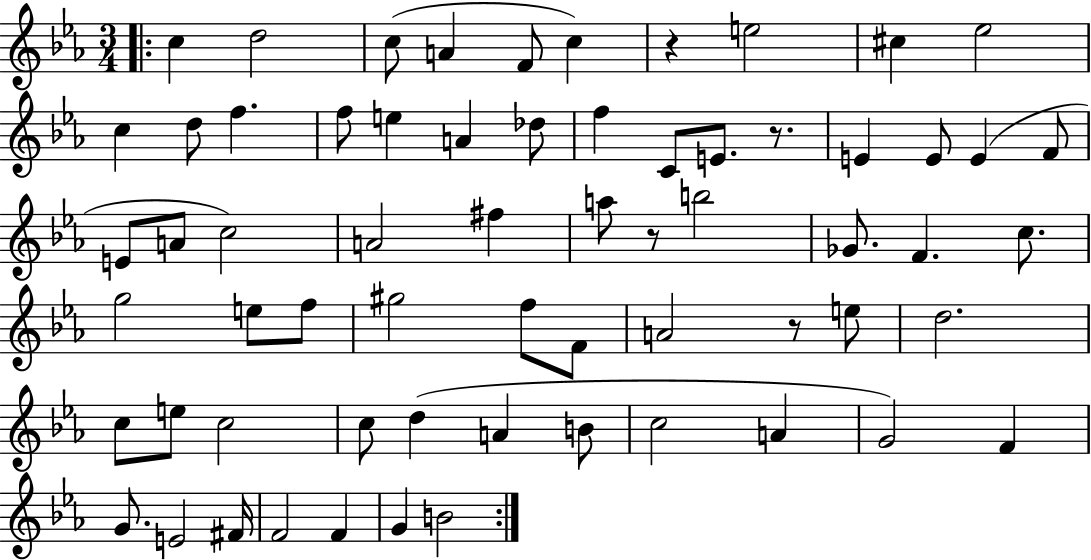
X:1
T:
M:3/4
L:1/8
K:Eb
|: c2 d4 | (c =A2 F c2) | z2 =e4 | ^c2 e4 |
c2 d f3 | f =e2 =A2 _d | f2 C =E3/2 z3/2 | =E2 =E (=E2 F |
=E =A c4) | =A4 ^f2 | =a z =b4 | _G3/2 F3 c3/2 |
g4 =e f | ^g4 f F | =A4 z =e | d6 |
c =e c4 | c (d2 =A2 =B | c4 =A2 | G4) F2 |
G3/2 =E4 ^F/2 | F4 F2 | G2 =B4 :|